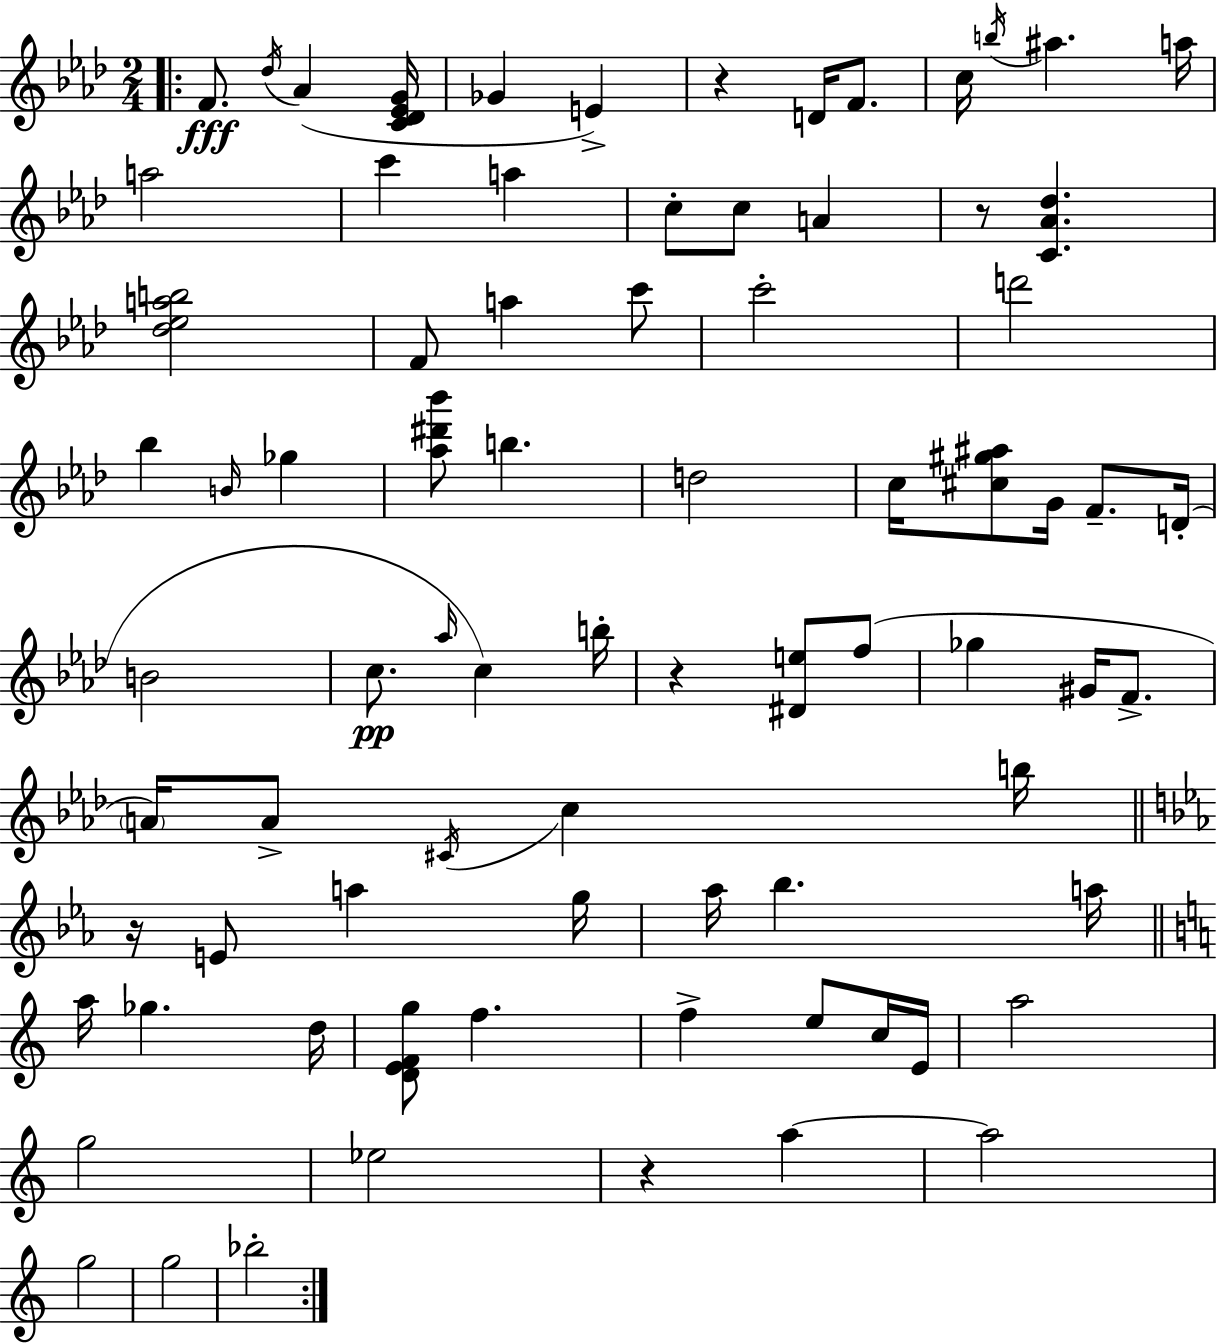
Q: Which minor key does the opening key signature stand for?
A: F minor